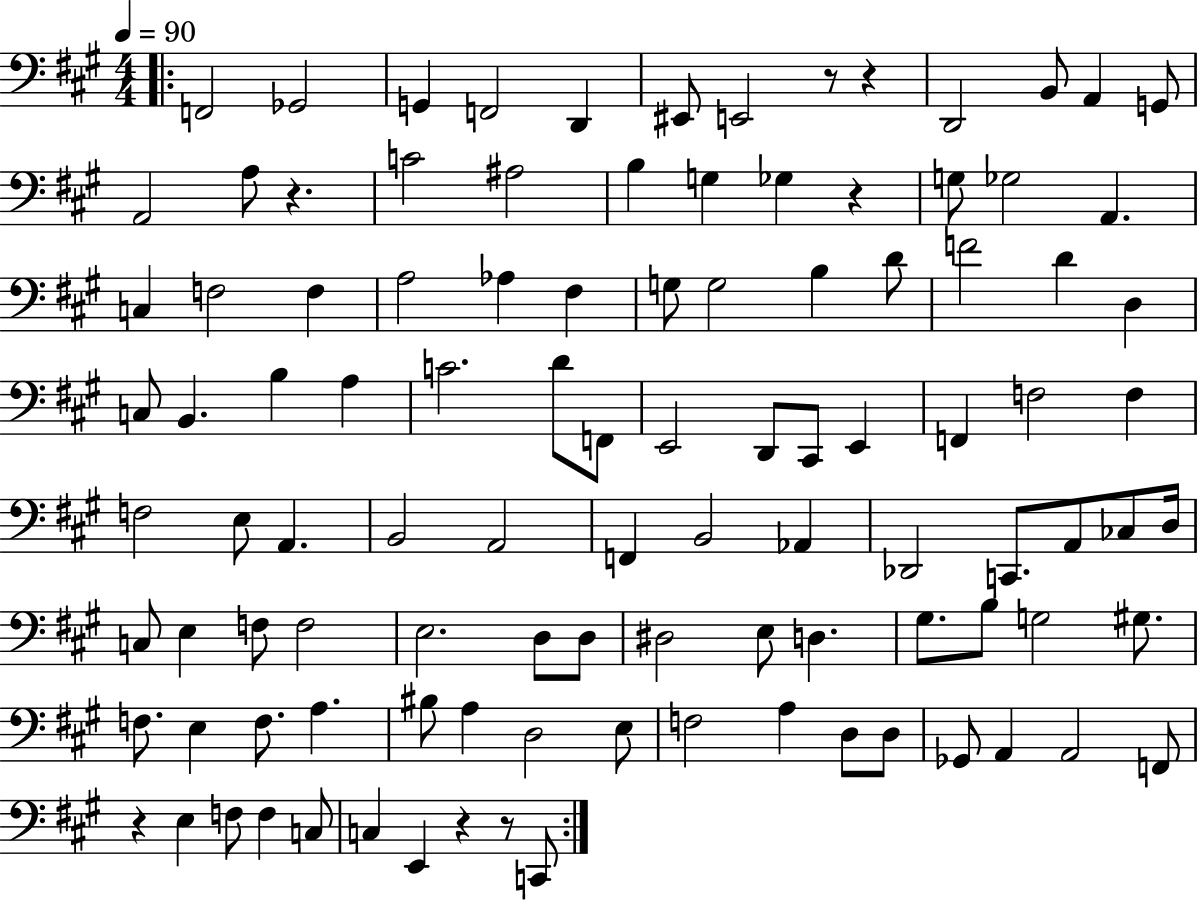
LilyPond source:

{
  \clef bass
  \numericTimeSignature
  \time 4/4
  \key a \major
  \tempo 4 = 90
  \repeat volta 2 { \bar ".|:" f,2 ges,2 | g,4 f,2 d,4 | eis,8 e,2 r8 r4 | d,2 b,8 a,4 g,8 | \break a,2 a8 r4. | c'2 ais2 | b4 g4 ges4 r4 | g8 ges2 a,4. | \break c4 f2 f4 | a2 aes4 fis4 | g8 g2 b4 d'8 | f'2 d'4 d4 | \break c8 b,4. b4 a4 | c'2. d'8 f,8 | e,2 d,8 cis,8 e,4 | f,4 f2 f4 | \break f2 e8 a,4. | b,2 a,2 | f,4 b,2 aes,4 | des,2 c,8. a,8 ces8 d16 | \break c8 e4 f8 f2 | e2. d8 d8 | dis2 e8 d4. | gis8. b8 g2 gis8. | \break f8. e4 f8. a4. | bis8 a4 d2 e8 | f2 a4 d8 d8 | ges,8 a,4 a,2 f,8 | \break r4 e4 f8 f4 c8 | c4 e,4 r4 r8 c,8 | }
}